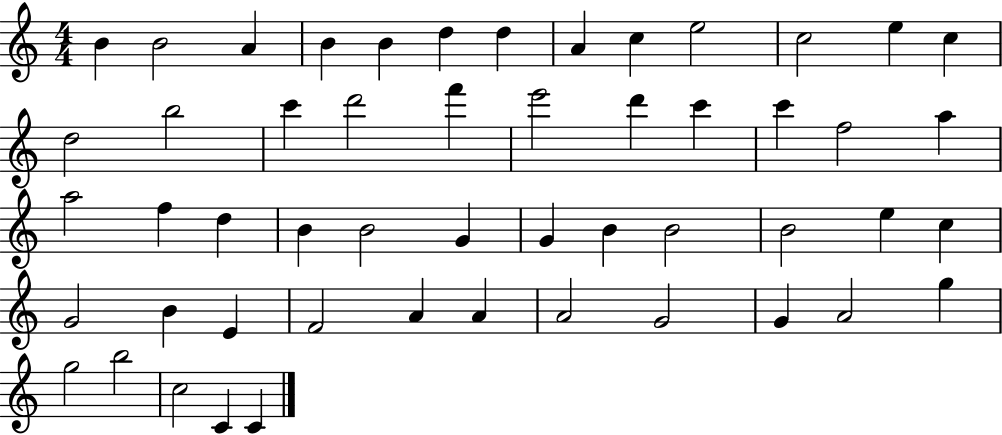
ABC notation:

X:1
T:
M:4/4
L:1/8
K:C
B2 B4 A2 | B2 B2 d2 d2 | A2 c2 e4 | c4 e2 c2 |
d4 b4 | c'2 d'4 f'2 | e'4 d'2 c'2 | c'2 f4 a2 |
a4 f2 d2 | B2 B4 G2 | G2 B2 B4 | B4 e2 c2 |
G4 B2 E2 | F4 A2 A2 | A4 G4 | G2 A4 g2 |
g4 b4 | c4 C2 C2 |]